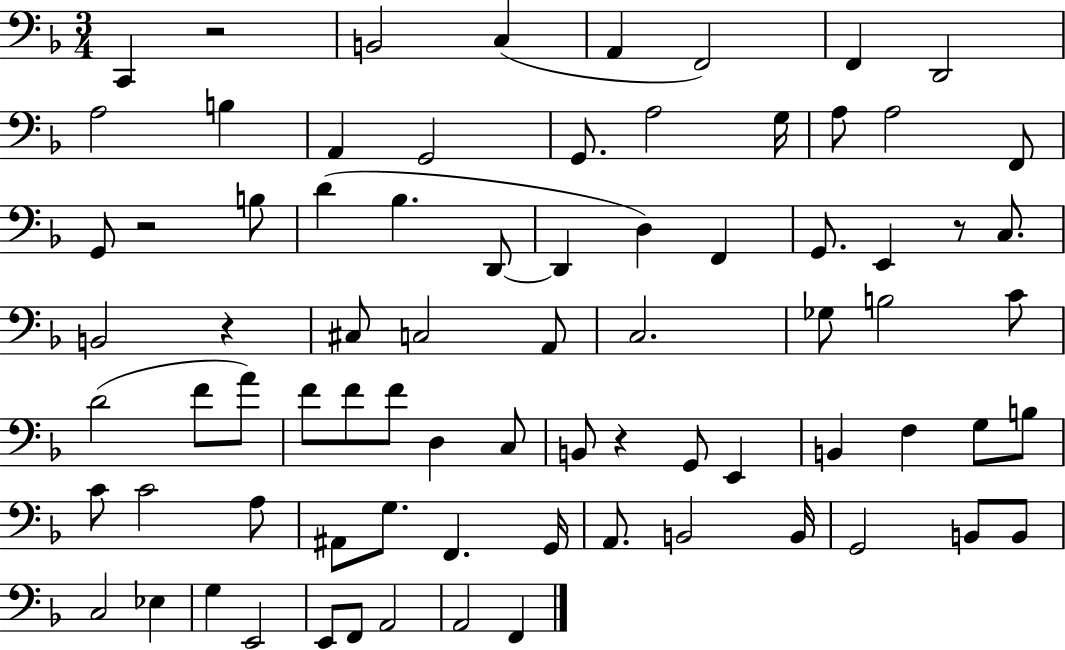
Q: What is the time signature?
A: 3/4